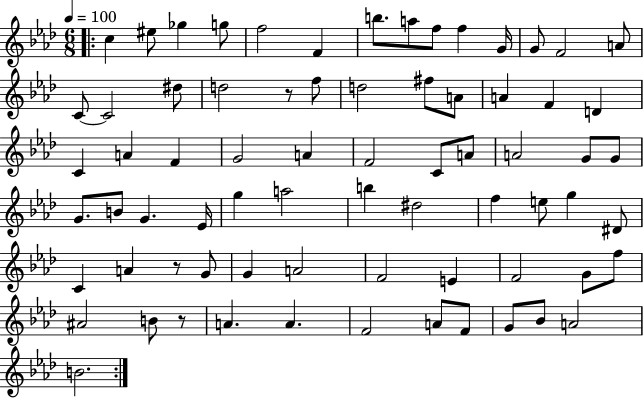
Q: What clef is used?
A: treble